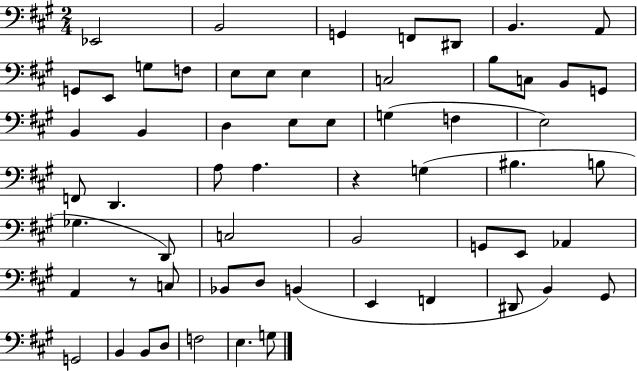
Eb2/h B2/h G2/q F2/e D#2/e B2/q. A2/e G2/e E2/e G3/e F3/e E3/e E3/e E3/q C3/h B3/e C3/e B2/e G2/e B2/q B2/q D3/q E3/e E3/e G3/q F3/q E3/h F2/e D2/q. A3/e A3/q. R/q G3/q B#3/q. B3/e Gb3/q. D2/e C3/h B2/h G2/e E2/e Ab2/q A2/q R/e C3/e Bb2/e D3/e B2/q E2/q F2/q D#2/e B2/q G#2/e G2/h B2/q B2/e D3/e F3/h E3/q. G3/e